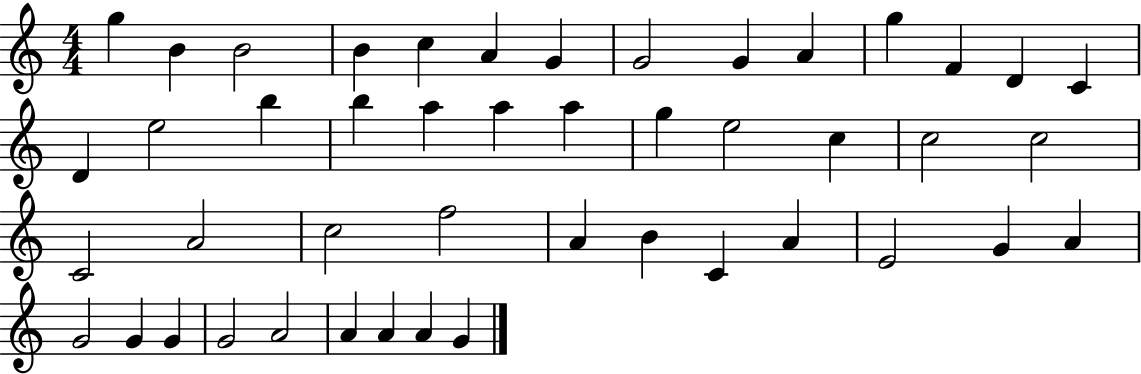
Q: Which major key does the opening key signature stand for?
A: C major